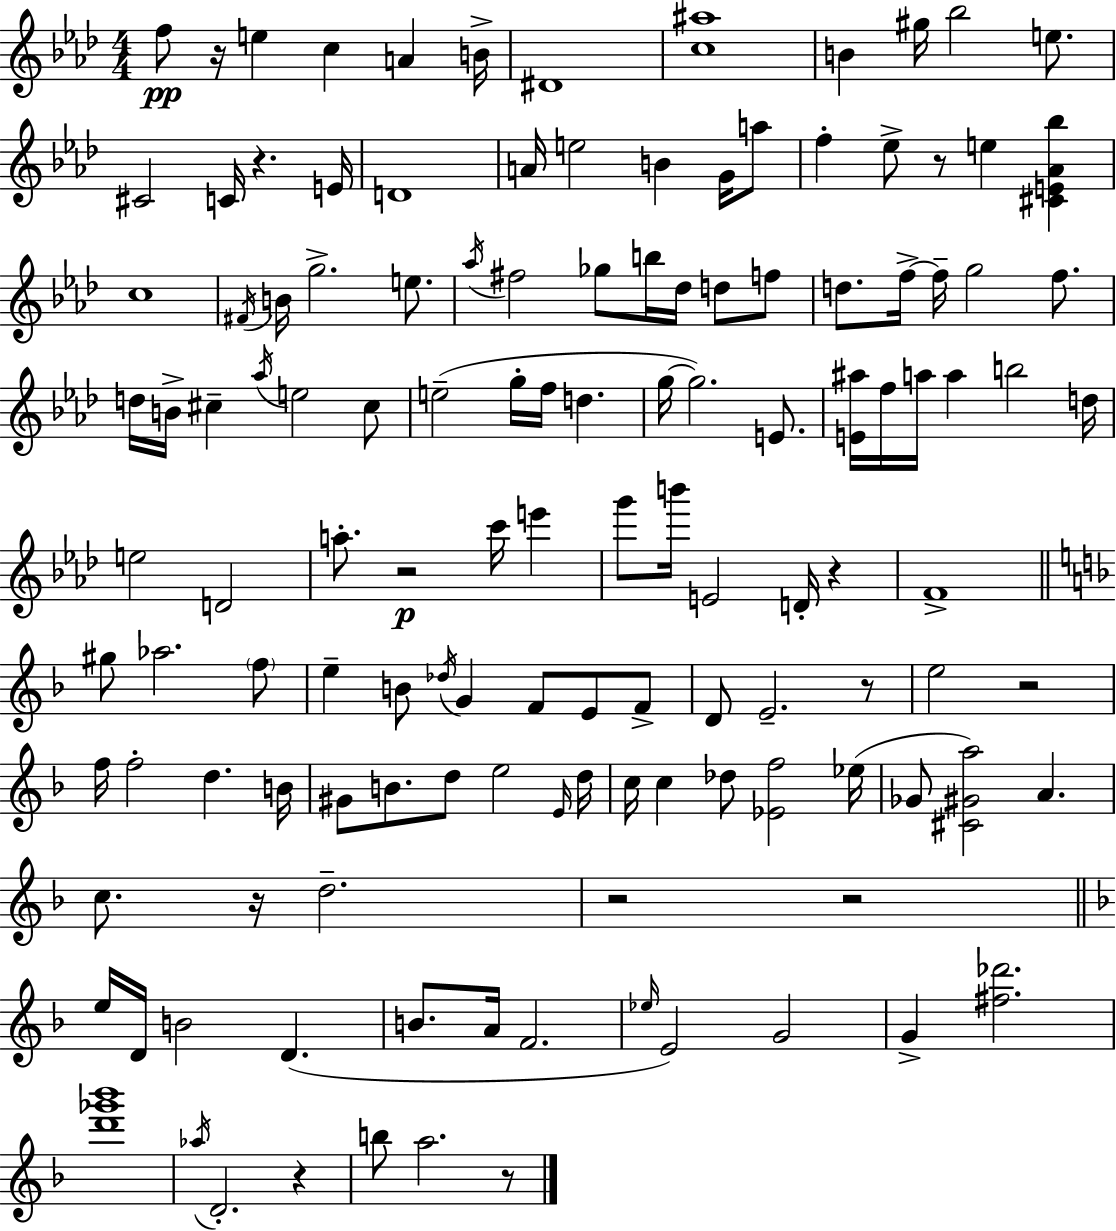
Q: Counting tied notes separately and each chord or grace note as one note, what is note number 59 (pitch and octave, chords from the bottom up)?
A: B5